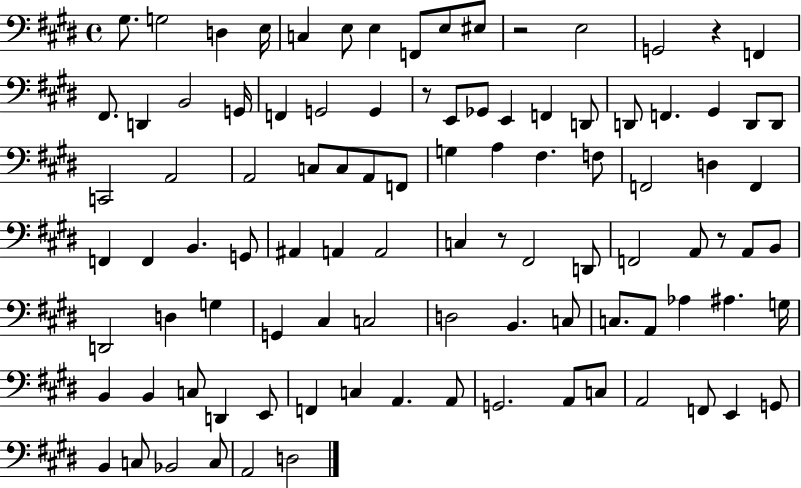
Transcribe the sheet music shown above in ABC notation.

X:1
T:
M:C
L:1/8
K:E clef=bass
G,3/2 =G,4 =D,2 E,/2 | =C,2 E, E,2 =F,, E, ^E, | z4 E,4 | =G,,4 z2 =F,,2 |
F,,3/2 =D,,2 B,,4 =G,,/2 | =F,,2 =G,,4 =G,,2 | z E,, _G,, E,,2 =F,,2 =D,, | =D,, =F,,3 G,,2 =D,, =D,, |
=C,,4 A,,4 | A,,4 =C, =C, A,, =F,, | =G,2 A,2 F,3 =F, | =F,,4 =D,2 =F,,2 |
=F,,2 =F,,2 B,,3 =G,, | ^A,,2 =A,,2 =A,,4 | =C,2 z F,,4 =D,, | =F,,4 A,, z A,, B,, |
=D,,4 =D,2 =G,2 | =G,,2 C,2 =C,4 | =D,4 B,,3 =C, | =C,3/2 A,, _A,2 ^A,3 =G,/2 |
B,,2 B,,2 =C, =D,,2 E,, | =F,,2 =C,2 A,,3 A,, | =G,,6 A,, =C, | A,,4 =F,, E,,2 =G,, |
B,,2 =C, _B,,4 =C, | A,,4 =D,4 |]